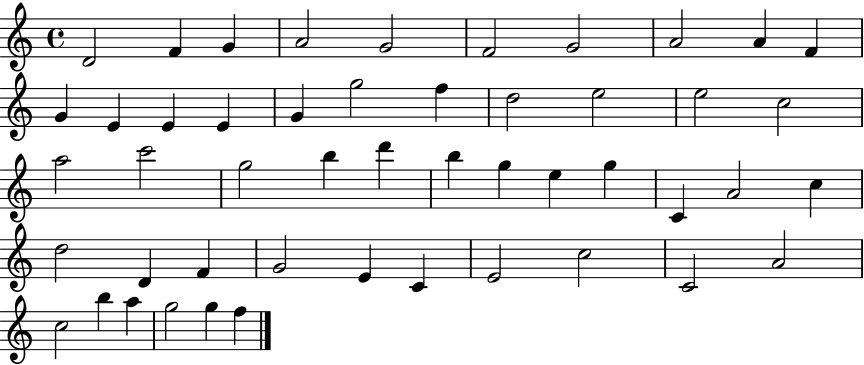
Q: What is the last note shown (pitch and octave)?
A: F5